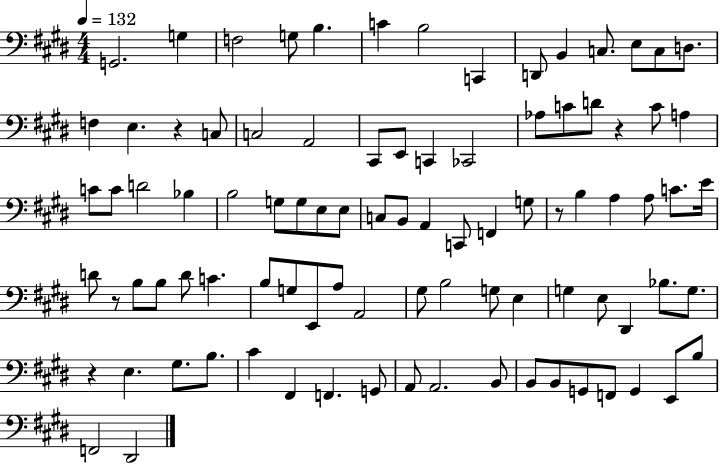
{
  \clef bass
  \numericTimeSignature
  \time 4/4
  \key e \major
  \tempo 4 = 132
  g,2. g4 | f2 g8 b4. | c'4 b2 c,4 | d,8 b,4 c8. e8 c8 d8. | \break f4 e4. r4 c8 | c2 a,2 | cis,8 e,8 c,4 ces,2 | aes8 c'8 d'8 r4 c'8 a4 | \break c'8 c'8 d'2 bes4 | b2 g8 g8 e8 e8 | c8 b,8 a,4 c,8 f,4 g8 | r8 b4 a4 a8 c'8. e'16 | \break d'8 r8 b8 b8 d'8 c'4. | b8 g8 e,8 a8 a,2 | gis8 b2 g8 e4 | g4 e8 dis,4 bes8. g8. | \break r4 e4. gis8. b8. | cis'4 fis,4 f,4. g,8 | a,8 a,2. b,8 | b,8 b,8 g,8 f,8 g,4 e,8 b8 | \break f,2 dis,2 | \bar "|."
}